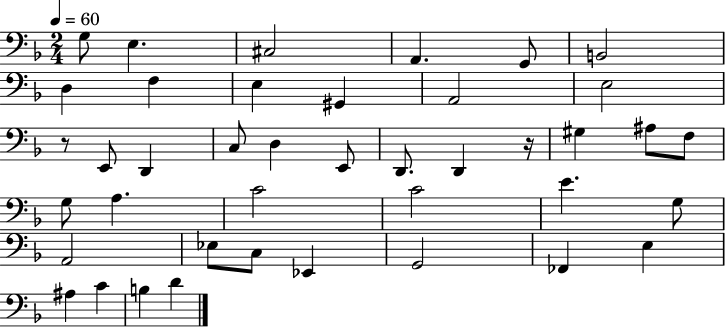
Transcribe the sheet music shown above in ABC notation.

X:1
T:
M:2/4
L:1/8
Q:1/4=60
K:F clef=bass
G, E,3 | ^C,4 | A,,3 G,, | =B,,4 |
D,2 F,2 | E,2 ^G,,2 | A,,4 | E,4 |
z E,, D,,2 | C, D,2 E,, | D,,3/2 D,,2 z/2 | ^G,2 ^A, F, |
G, A,3 | C4 | C4 | E3 G, |
A,,4 | _E, C, _E,,2 | G,,4 | _F,,2 E,2 |
^A,2 C2 | =B,2 D2 |]